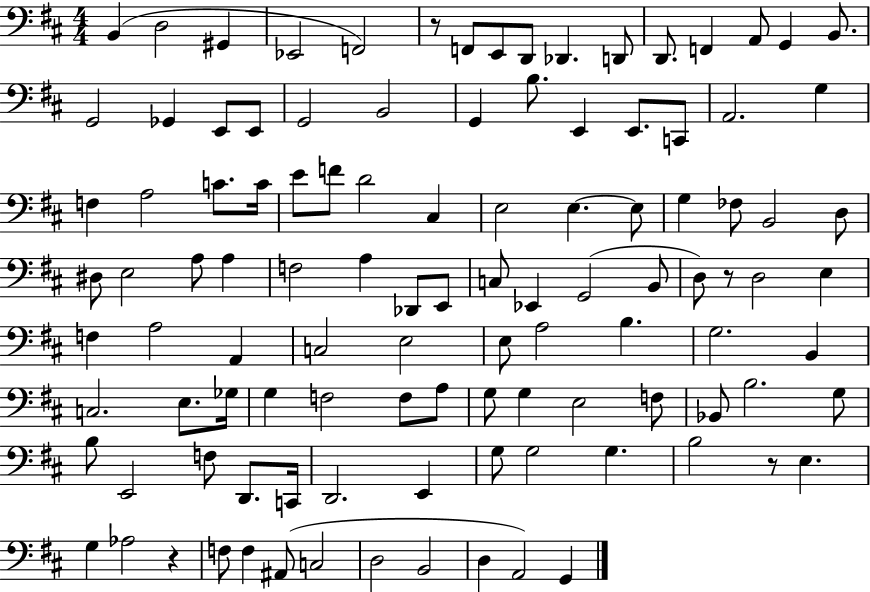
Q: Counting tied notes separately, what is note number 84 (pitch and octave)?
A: E2